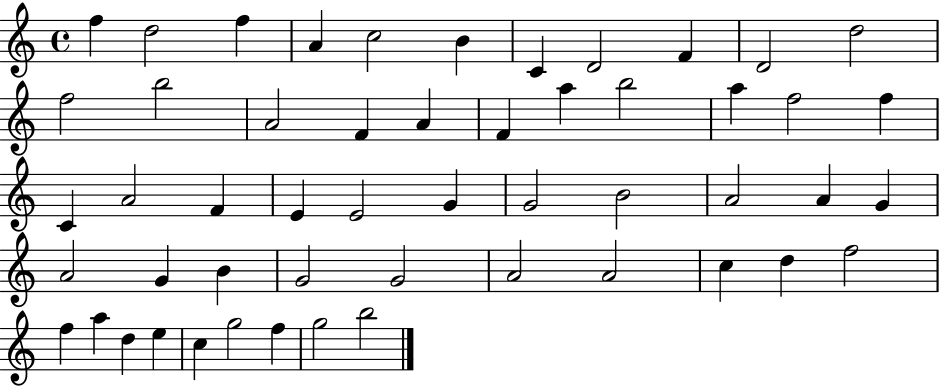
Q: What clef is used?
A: treble